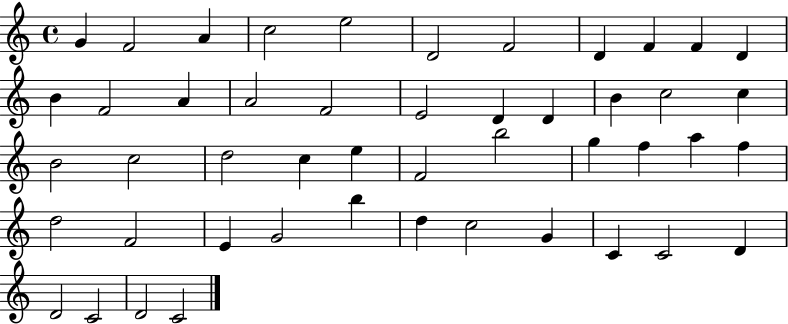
G4/q F4/h A4/q C5/h E5/h D4/h F4/h D4/q F4/q F4/q D4/q B4/q F4/h A4/q A4/h F4/h E4/h D4/q D4/q B4/q C5/h C5/q B4/h C5/h D5/h C5/q E5/q F4/h B5/h G5/q F5/q A5/q F5/q D5/h F4/h E4/q G4/h B5/q D5/q C5/h G4/q C4/q C4/h D4/q D4/h C4/h D4/h C4/h